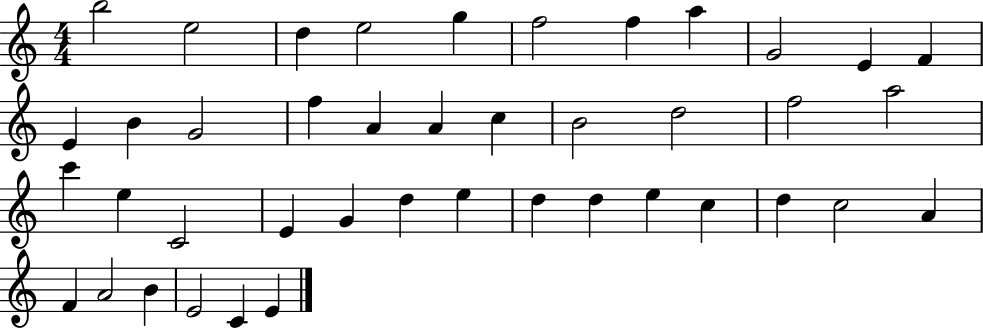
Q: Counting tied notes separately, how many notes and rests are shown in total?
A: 42